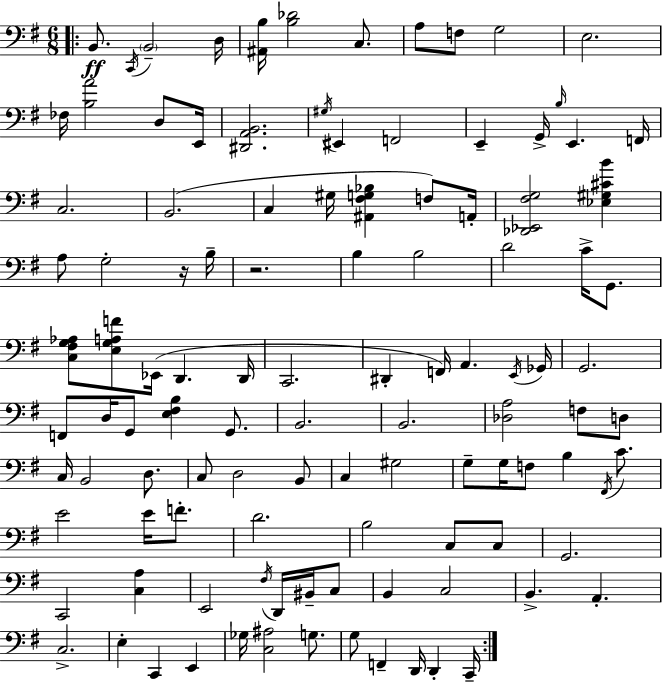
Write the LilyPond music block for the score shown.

{
  \clef bass
  \numericTimeSignature
  \time 6/8
  \key e \minor
  \repeat volta 2 { \bar ".|:" b,8.\ff \acciaccatura { c,16 } \parenthesize b,2-- d16 | <ais, b>16 <b des'>2 c8. | a8 f8 g2 | e2. | \break fes16 <b a'>2 d8 e,16 | <dis, a, b,>2. | \acciaccatura { gis16 } eis,4 f,2 | e,4-- g,16-> \grace { b16 } e,4. f,16 | \break c2. | b,2.( | c4 gis16 <ais, fis g bes>4 f8) a,16-. | <des, ees, fis g>2 <ees gis cis' b'>4 | \break a8 g2-. r16 b16-- | r2. | b4 b2 | d'2 c'16-> g,8. | \break <c fis g aes>8 <e g a f'>8 ees,16( d,4. d,16 | c,2. | dis,4-. f,16) a,4. \acciaccatura { e,16 } ges,16 | g,2. | \break f,8 d16 g,8 <e fis b>4 g,8. | b,2. | b,2. | <des a>2 f8 d8 | \break c16 b,2 d8. | c8 d2 b,8 | c4 gis2 | g8-- g16 f8 b4 \acciaccatura { fis,16 } c'8. | \break e'2 e'16 f'8.-. | d'2. | b2 c8 c8 | g,2. | \break c,2 <c a>4 | e,2 \acciaccatura { fis16 } d,16 bis,16-- c8 | b,4 c2 | b,4.-> a,4.-. | \break c2.-> | e4-. c,4 e,4 | ges16 <c ais>2 g8. | g8 f,4-- d,16 d,4-. c,16-- | \break }
}